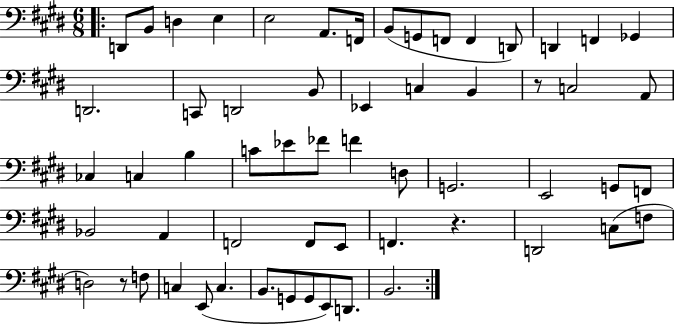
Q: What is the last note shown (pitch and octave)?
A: B2